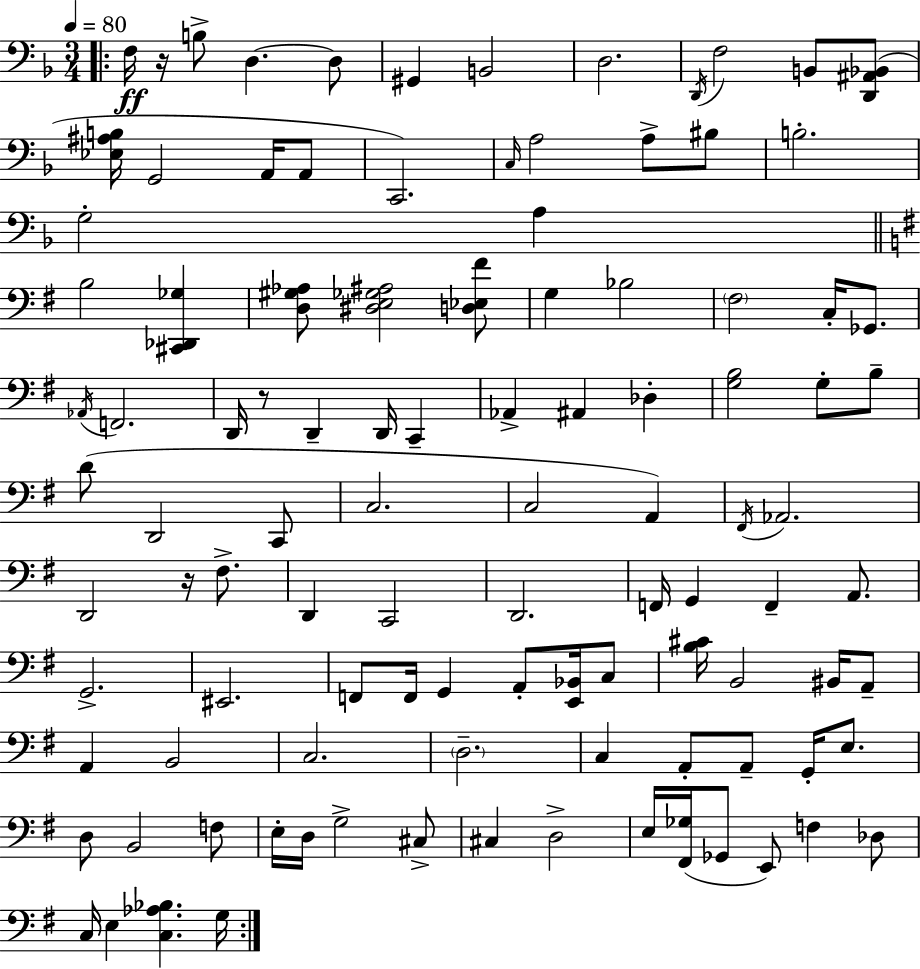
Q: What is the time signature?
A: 3/4